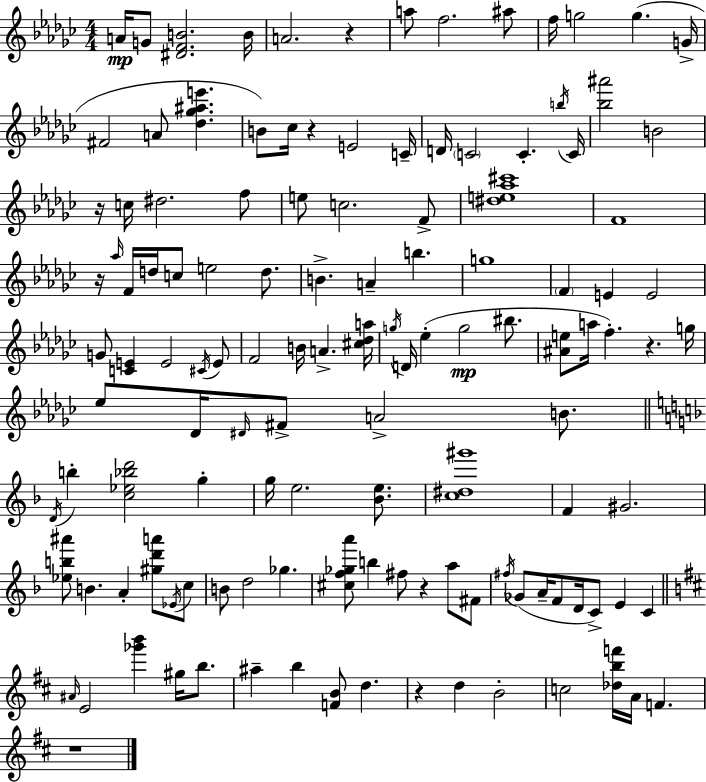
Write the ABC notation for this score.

X:1
T:
M:4/4
L:1/8
K:Ebm
!mp!=A/2 =G [^DF=B]6 =B/2 | =A6 z2 | =a f6 ^a | f/2 =g4 (=g3 !accent!=G/2 |
^F4 =A [dg^a=e']3 | =B) c/2 z2 =E4 !tenuto!=C/2 | =D/2 =C4 .=C3 {/=b/2} =C/2 | [b^a']4 =B4 |
z/2 =c/2 ^d6 f | =e =c6 !accent!F | [^d=ea^c']8 | F8 |
z/2 {a/2} F/2 =d/2 =c =e4 =d3/2 | !accent!=B3 !tenuto!=A2 =b3 | =g8 | F2 =E2 =E4 |
=G [=C=E]2 =E4 {/^C/2} =E | F4 =B/2 !accent!=A3 [^cd=a]/2 | {/=g/2} =D/2 (.e2 !mp!=g4 ^b3/2 | [^A=e] =a/2 .f3) z3 =g/2 |
e D/2 {^D/2} !accent!^F !accent!=A4 =B3/2 ||
K:F
{/D/2} .=b2 [c_e_bd']4 .g2 | g/2 e6 [Be]3/2 | [c^d^g']8 | F2 ^G6 |
[_e=b^a'] =B3 .=A2 [^gd'=a'] {/_E/2} c | =B d4 _g3 | [^cf_ga'] =b2 ^f z2 a ^F | {/^f/2} (_G !tenuto!A/2 =F D/2 !accent!C) E2 C2 ||
K:D
{^A/2} E4 [_g'b']2 ^g/2 b3/2 | !tenuto!^a2 b2 [=FB] d3 | z2 d2 .B4 | =c4 [_db=f']/2 A/2 =F3 |
z8 |]